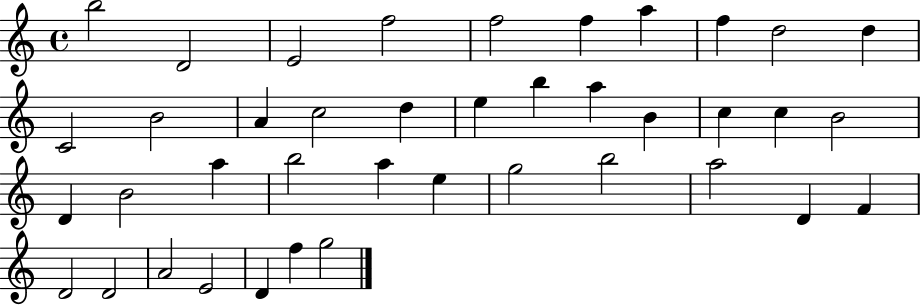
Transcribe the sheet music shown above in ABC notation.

X:1
T:
M:C
L:1/8
K:C
b4 D4 | E4 f4 | f4 f2 a2 | f2 d4 d2 |
C4 B4 | A2 c4 d2 | e2 b2 a2 B2 | c2 c2 B4 |
D2 B4 a2 | b4 a2 e2 | g4 b4 | a4 D2 F2 |
D4 D4 | A4 E4 | D2 f2 g4 |]